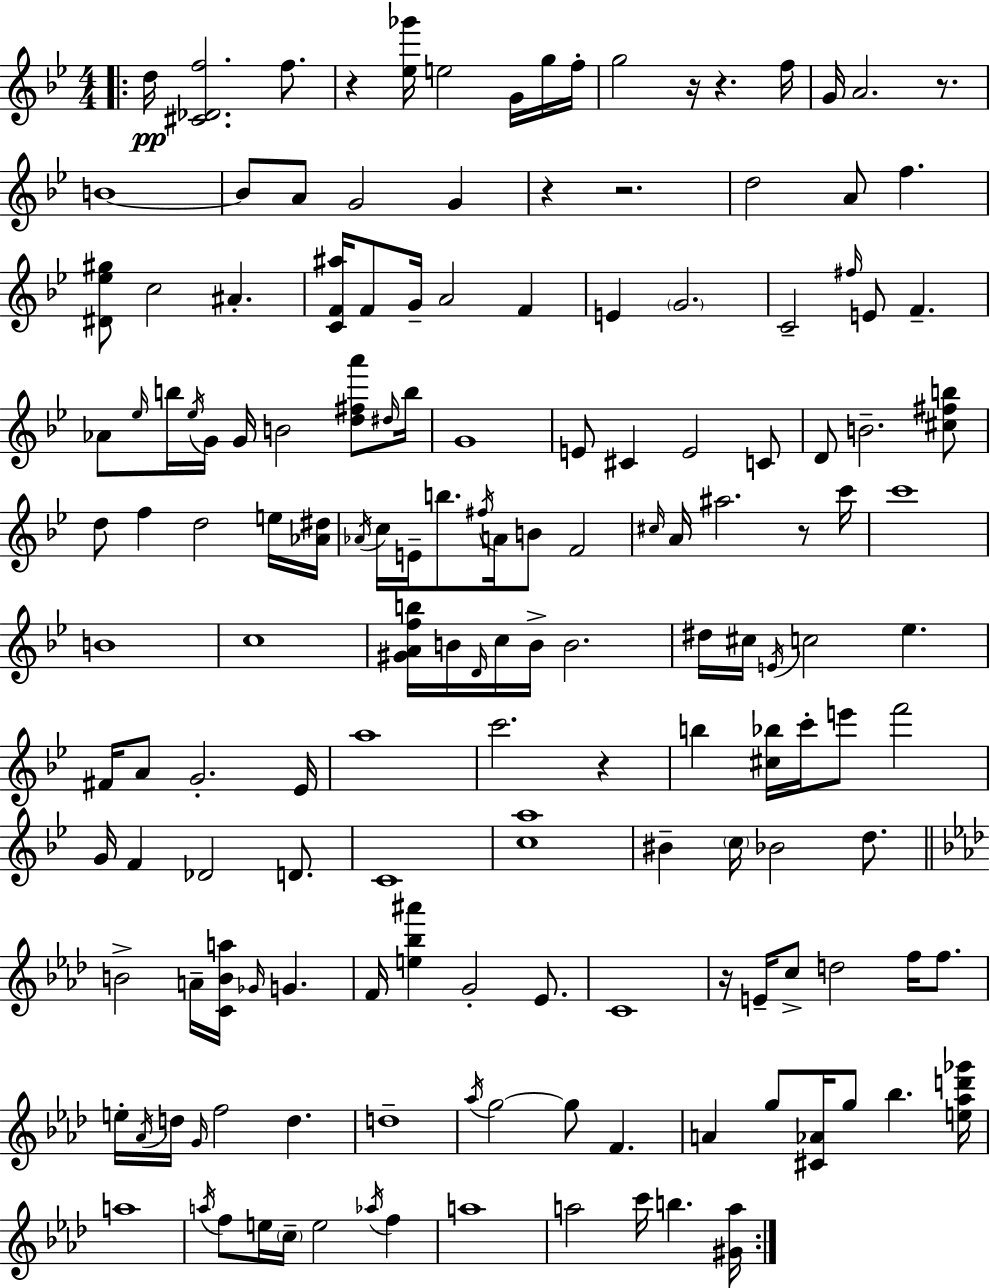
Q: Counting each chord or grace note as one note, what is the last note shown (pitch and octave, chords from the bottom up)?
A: [G#4,A5]